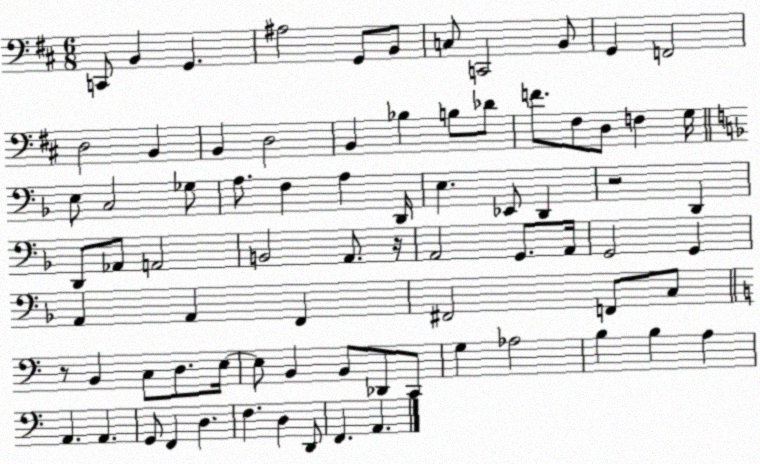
X:1
T:
M:6/8
L:1/8
K:D clef=bass
=C,, B,,2 G,,3 | ^A,4 G,, B,, | =C, =C,,4 B,, | G,,2 =F,,4 |
D,4 B,,2 | B,,2 D,4 | B,,2 _B,2 =B, _D | =F3/2 ^F, D, =F,2 G,/2 ||
K:Dm clef=bass
E, C,4 _G, | A,3/2 F,2 A,2 D,,/2 | E,3 _E,, D,,2 | z4 D,,2 |
D,, _A,, =A,,4 | =B,,4 A,,3/2 z/2 | A,,4 G,,3/2 A,,/2 | G,,4 G,,2 |
A,,2 A,,2 F,,2 | ^F,,4 =F,, C, ||
K:Am clef=bass
z B,,2 C, D,3/2 E,/2- | E, B,,2 B,, _D,, C,, | G,2 _A,4 | B,2 B,2 A,2 |
A,,3 A,,3 | G,, F,,2 D,3 | F,3 D,2 D,, | F,,3 A,,3 |]